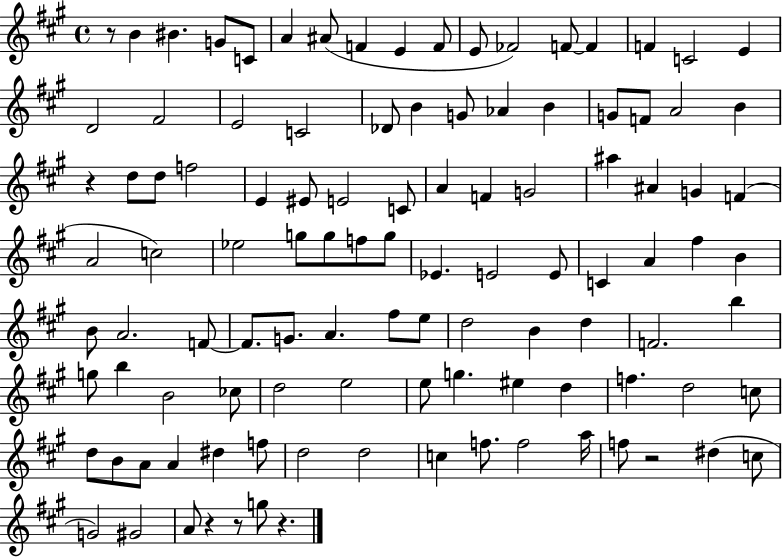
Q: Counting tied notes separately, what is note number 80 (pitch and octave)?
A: D5